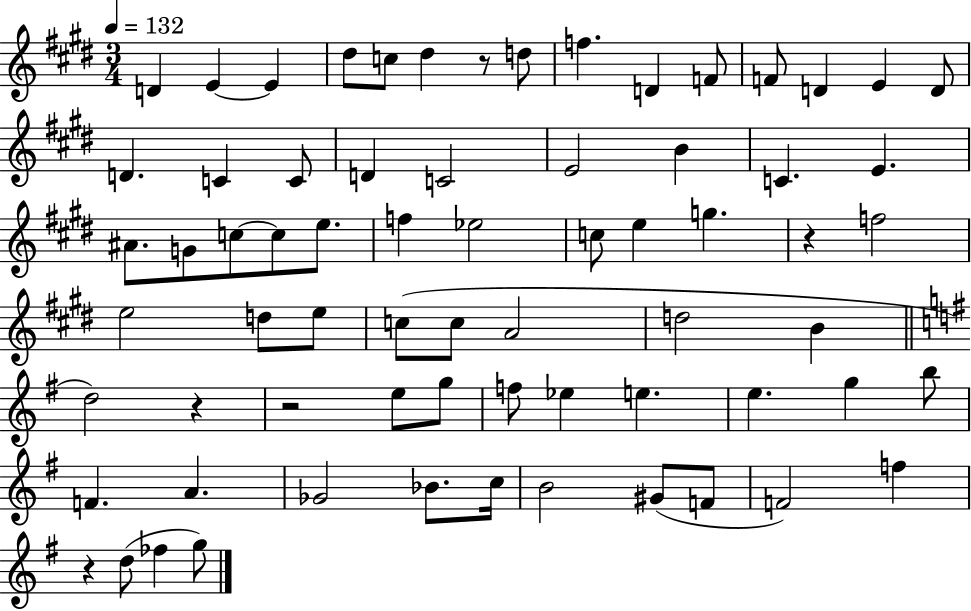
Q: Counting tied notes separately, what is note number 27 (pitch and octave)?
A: C5